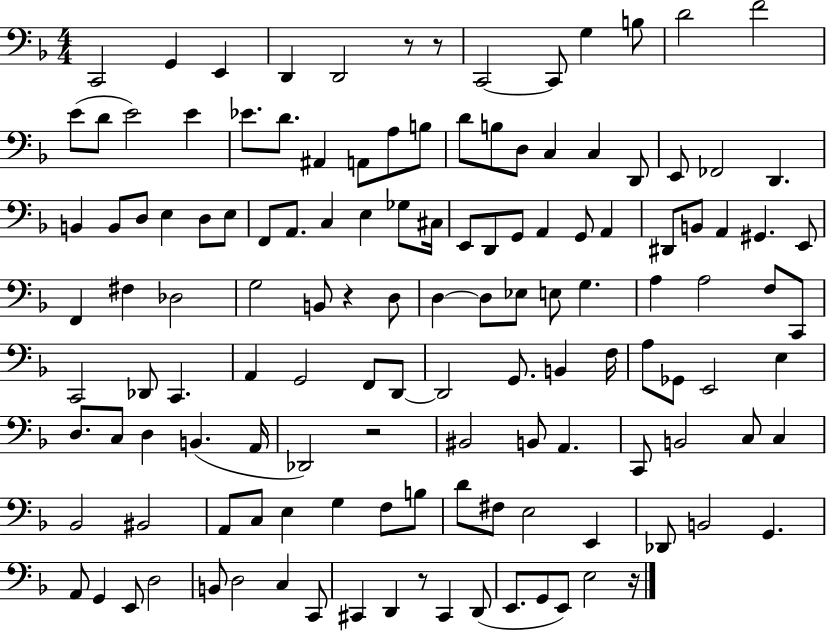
X:1
T:
M:4/4
L:1/8
K:F clef=bass
C,,4 G,,2 E,,2 | D,,2 D,,4 z z | C,,4- C,, G,2 =B, | D4 F4 |
(E D E4) E2 | _E3/2 D3/2 ^A,,2 =A,, =A, =B, | D =B, D, C,2 C,2 D,, | E,, _F,,4 D,,3 |
=B,,2 =B,, D, E,2 D, E, | F,, A,,3/2 C,2 E,2 _G, ^C,/2 | E,, D,, G,, A,,2 G,, A,,2 | ^D,, =B,, A,,2 ^G,,3 E,, |
F,,2 ^F,2 _D,4 | G,4 =B,, z2 D, | D,2- D, _E, =E, G,3 | A,2 A,4 F, C,, |
C,,4 _D,, C,,3 | A,,2 G,,4 F,, D,,- | D,,4 G,,3/2 =B,,2 F,/2 | A, _G,, E,,4 E,2 |
D,3/2 C, D,2 (=B,,3 A,,/2 | _D,,4) z4 | ^B,,4 =B,, A,,3 | C,, =B,,4 C, C,2 |
B,,4 ^B,,4 | A,, C, E,2 G,2 F, =B, | D ^F, E,4 E,,2 | _D,, =B,,4 G,,3 |
A,, G,,2 E,, D,4 | =B,, D,4 C,2 C,, | ^C,,2 D,,2 z ^C,,2 (D,, | E,,3/2 G,, E,,) E,4 z/2 |]